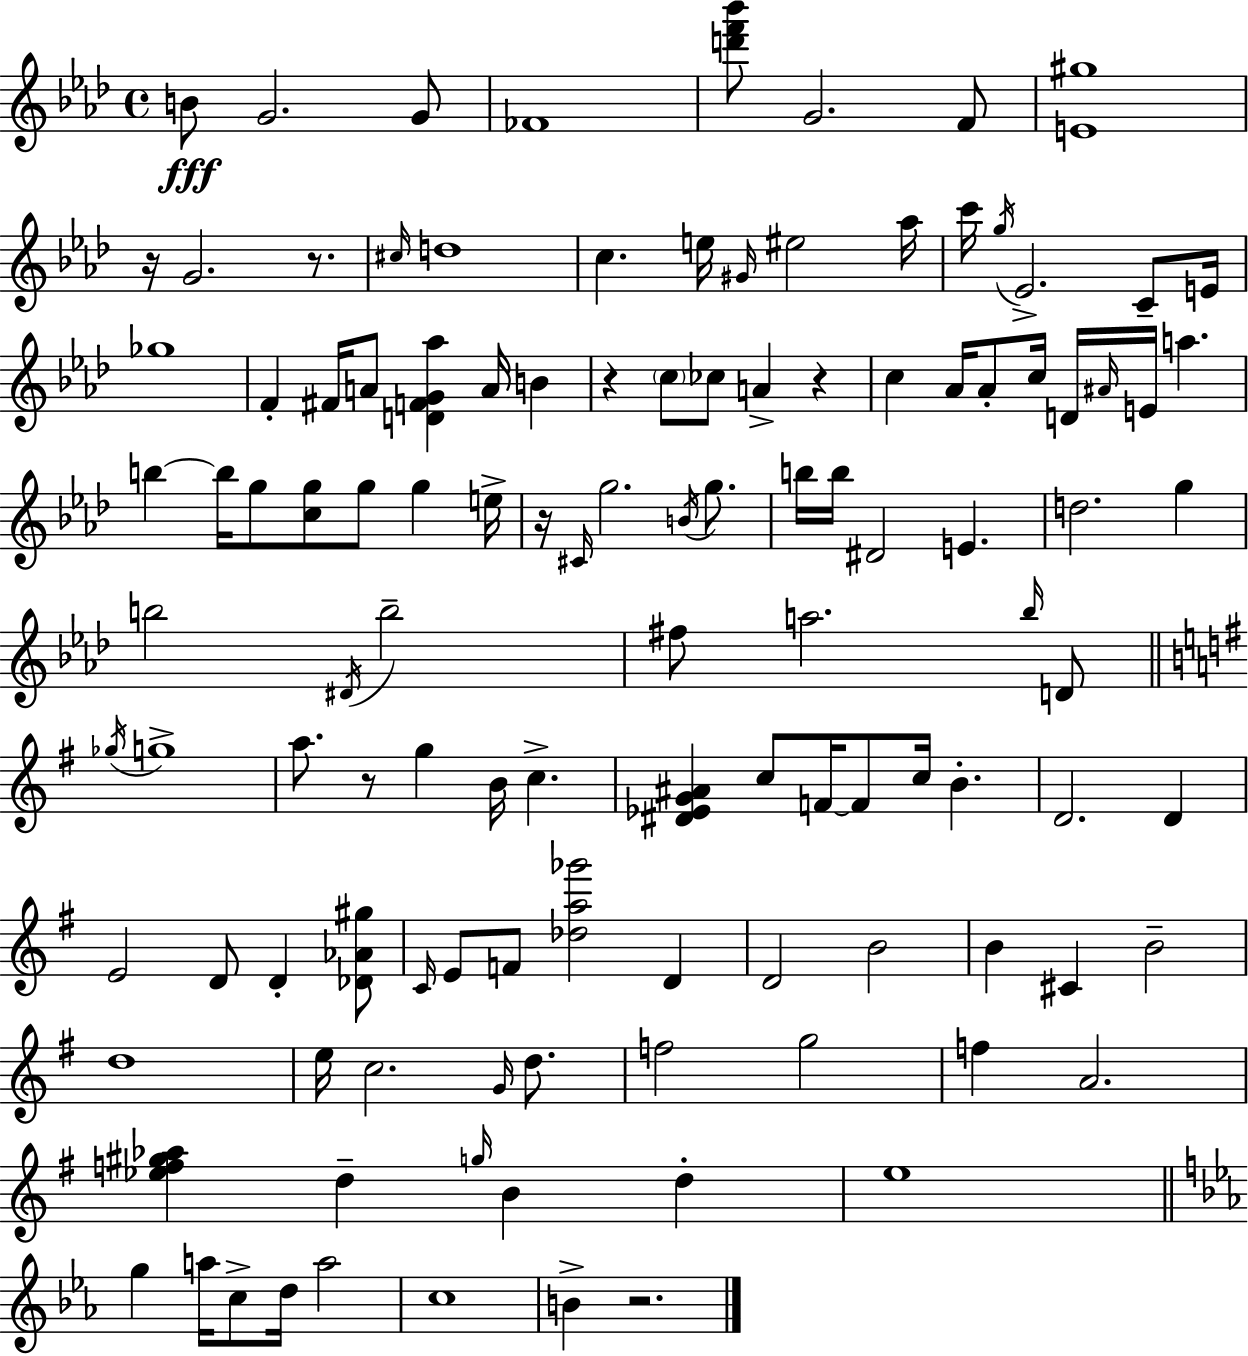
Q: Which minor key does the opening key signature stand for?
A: F minor